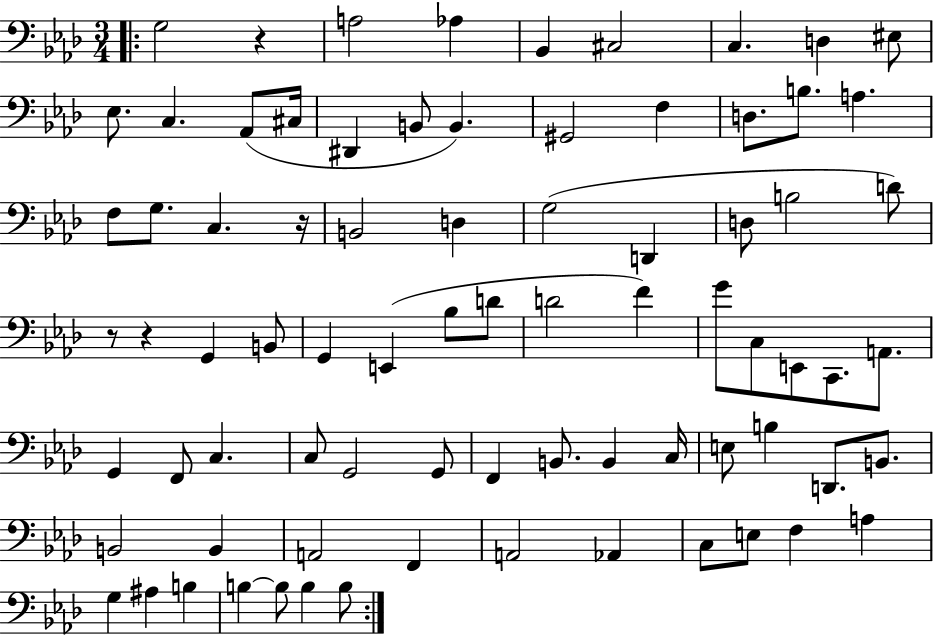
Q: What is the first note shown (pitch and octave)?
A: G3